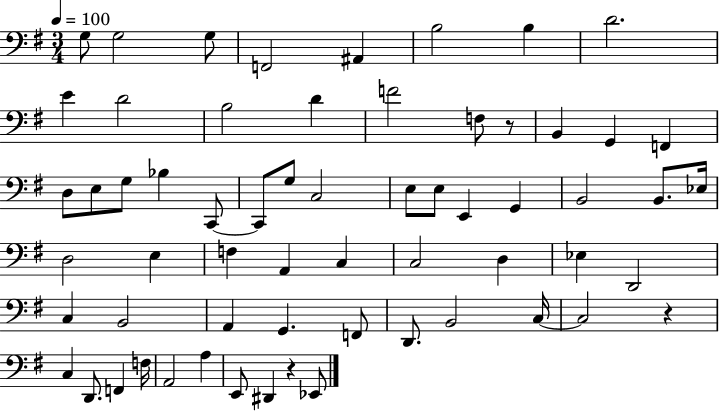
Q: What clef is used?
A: bass